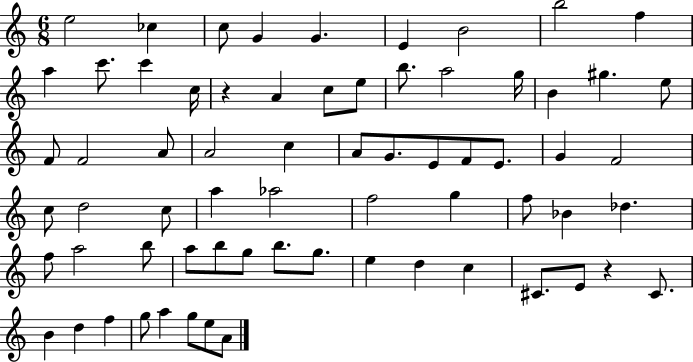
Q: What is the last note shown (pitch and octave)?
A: A4